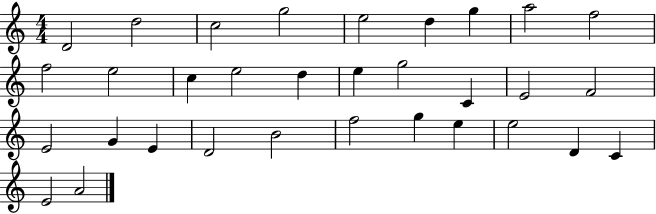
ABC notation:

X:1
T:
M:4/4
L:1/8
K:C
D4 d4 | c4 g4 | e4 d2 g2 | a4 f4 |
f4 e4 | c2 e4 d2 | e2 g4 C2 | E4 F4 |
E4 G2 E2 | D4 B4 | f4 g2 e2 | e4 D2 C2 |
E4 A4 |]